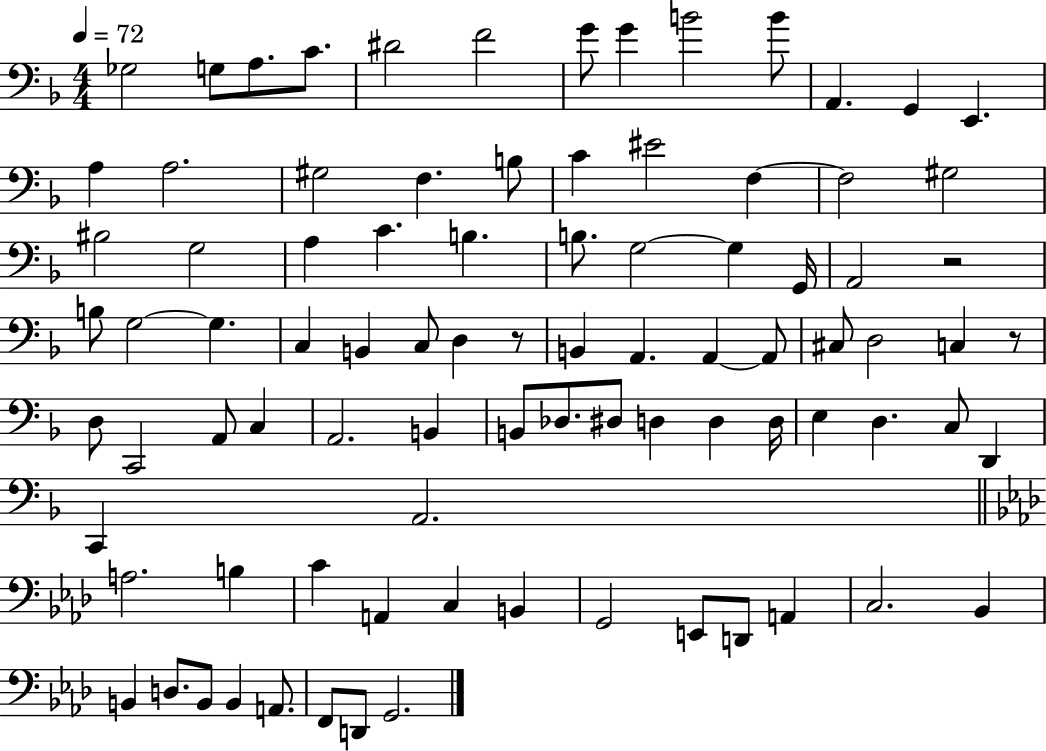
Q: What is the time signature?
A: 4/4